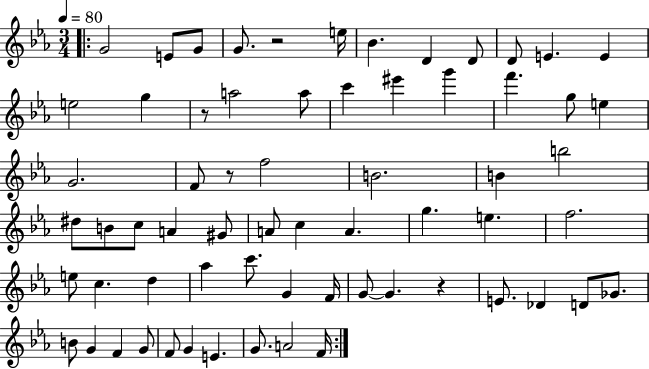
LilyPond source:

{
  \clef treble
  \numericTimeSignature
  \time 3/4
  \key ees \major
  \tempo 4 = 80
  \repeat volta 2 { \bar ".|:" g'2 e'8 g'8 | g'8. r2 e''16 | bes'4. d'4 d'8 | d'8 e'4. e'4 | \break e''2 g''4 | r8 a''2 a''8 | c'''4 eis'''4 g'''4 | f'''4. g''8 e''4 | \break g'2. | f'8 r8 f''2 | b'2. | b'4 b''2 | \break dis''8 b'8 c''8 a'4 gis'8 | a'8 c''4 a'4. | g''4. e''4. | f''2. | \break e''8 c''4. d''4 | aes''4 c'''8. g'4 f'16 | g'8~ g'4. r4 | e'8. des'4 d'8 ges'8. | \break b'8 g'4 f'4 g'8 | f'8 g'4 e'4. | g'8. a'2 f'16 | }
}